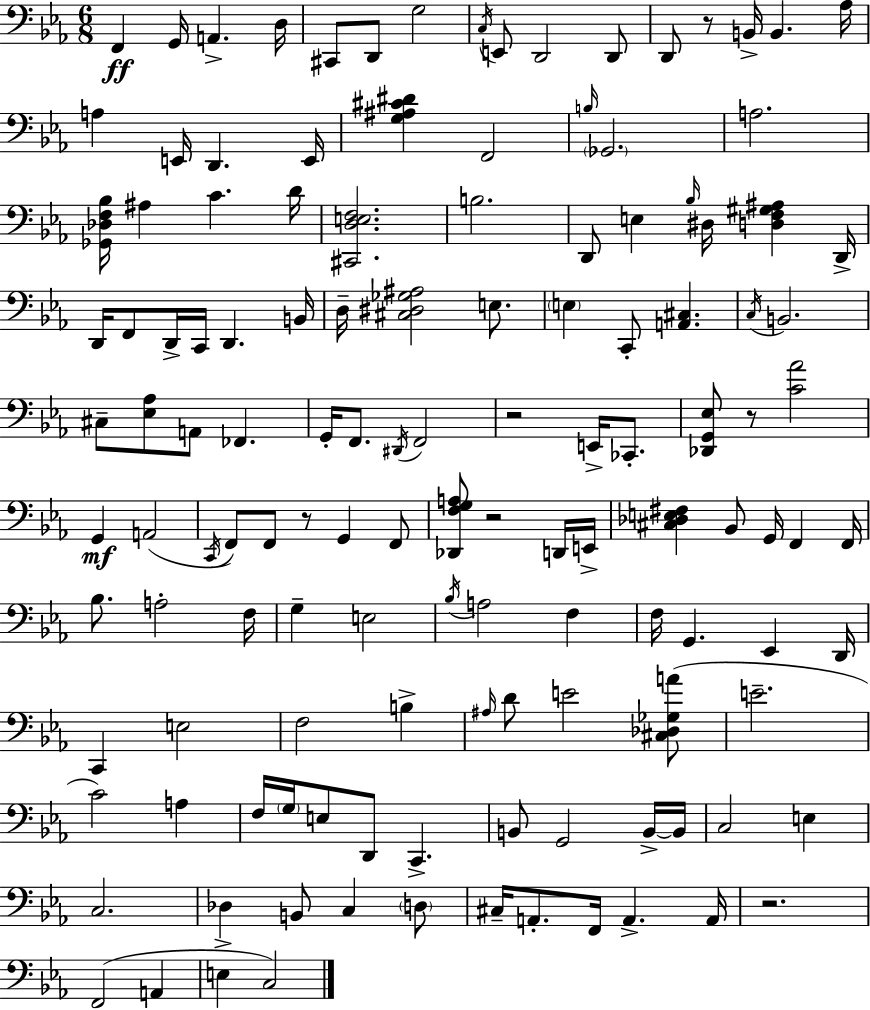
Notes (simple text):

F2/q G2/s A2/q. D3/s C#2/e D2/e G3/h {C3/s} E2/e D2/h D2/e D2/e R/e B2/s B2/q. Ab3/s A3/q E2/s D2/q. E2/s [G3,A#3,C#4,D#4]/q F2/h {B3/s} Gb2/h. A3/h. [Gb2,Db3,F3,Bb3]/s A#3/q C4/q. D4/s [C#2,D3,E3,F3]/h. B3/h. D2/e E3/q {Bb3/s} D#3/s [D3,F3,G#3,A#3]/q D2/s D2/s F2/e D2/s C2/s D2/q. B2/s D3/s [C#3,D#3,Gb3,A#3]/h E3/e. E3/q C2/e [A2,C#3]/q. {C3/s} B2/h. C#3/e [Eb3,Ab3]/e A2/e Fb2/q. G2/s F2/e. {D#2/s} F2/h R/h E2/s Cb2/e. [Db2,G2,Eb3]/e R/e [C4,Ab4]/h G2/q A2/h {C2/s} F2/e F2/e R/e G2/q F2/e [Db2,F3,G3,A3]/e R/h D2/s E2/s [C#3,Db3,E3,F#3]/q Bb2/e G2/s F2/q F2/s Bb3/e. A3/h F3/s G3/q E3/h {Bb3/s} A3/h F3/q F3/s G2/q. Eb2/q D2/s C2/q E3/h F3/h B3/q {A#3/s} D4/e E4/h [C#3,Db3,Gb3,A4]/e E4/h. C4/h A3/q F3/s G3/s E3/e D2/e C2/q. B2/e G2/h B2/s B2/s C3/h E3/q C3/h. Db3/q B2/e C3/q D3/e C#3/s A2/e. F2/s A2/q. A2/s R/h. F2/h A2/q E3/q C3/h